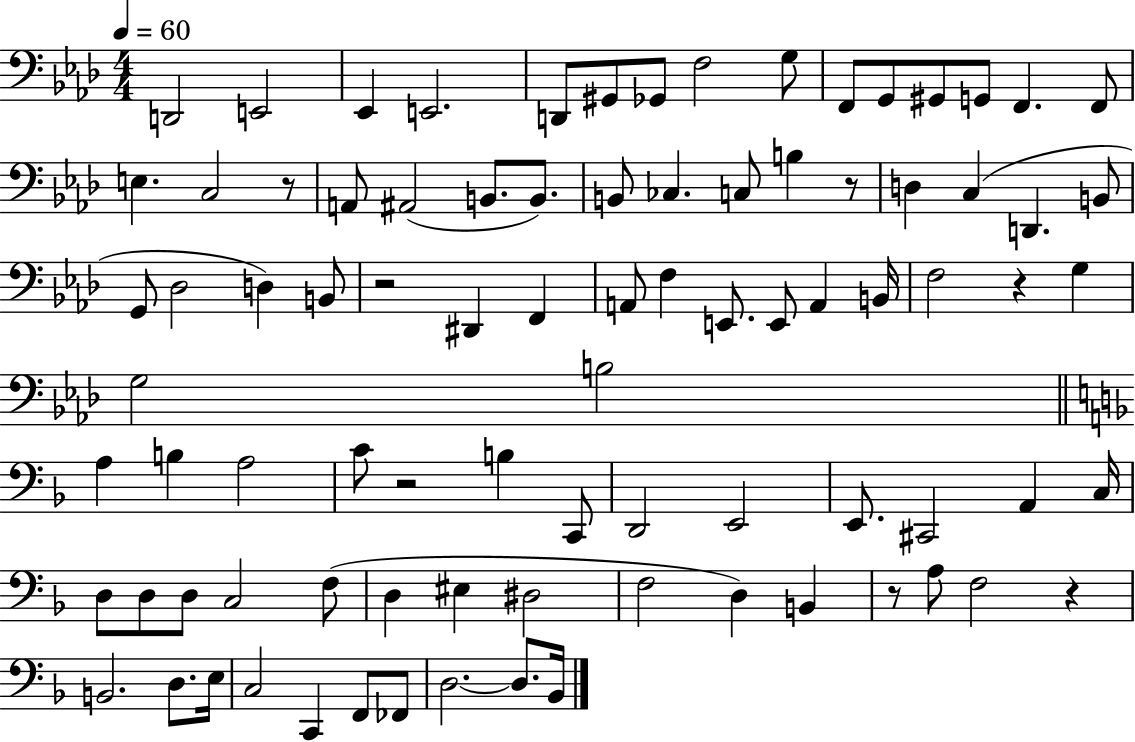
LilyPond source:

{
  \clef bass
  \numericTimeSignature
  \time 4/4
  \key aes \major
  \tempo 4 = 60
  d,2 e,2 | ees,4 e,2. | d,8 gis,8 ges,8 f2 g8 | f,8 g,8 gis,8 g,8 f,4. f,8 | \break e4. c2 r8 | a,8 ais,2( b,8. b,8.) | b,8 ces4. c8 b4 r8 | d4 c4( d,4. b,8 | \break g,8 des2 d4) b,8 | r2 dis,4 f,4 | a,8 f4 e,8. e,8 a,4 b,16 | f2 r4 g4 | \break g2 b2 | \bar "||" \break \key f \major a4 b4 a2 | c'8 r2 b4 c,8 | d,2 e,2 | e,8. cis,2 a,4 c16 | \break d8 d8 d8 c2 f8( | d4 eis4 dis2 | f2 d4) b,4 | r8 a8 f2 r4 | \break b,2. d8. e16 | c2 c,4 f,8 fes,8 | d2.~ d8. bes,16 | \bar "|."
}